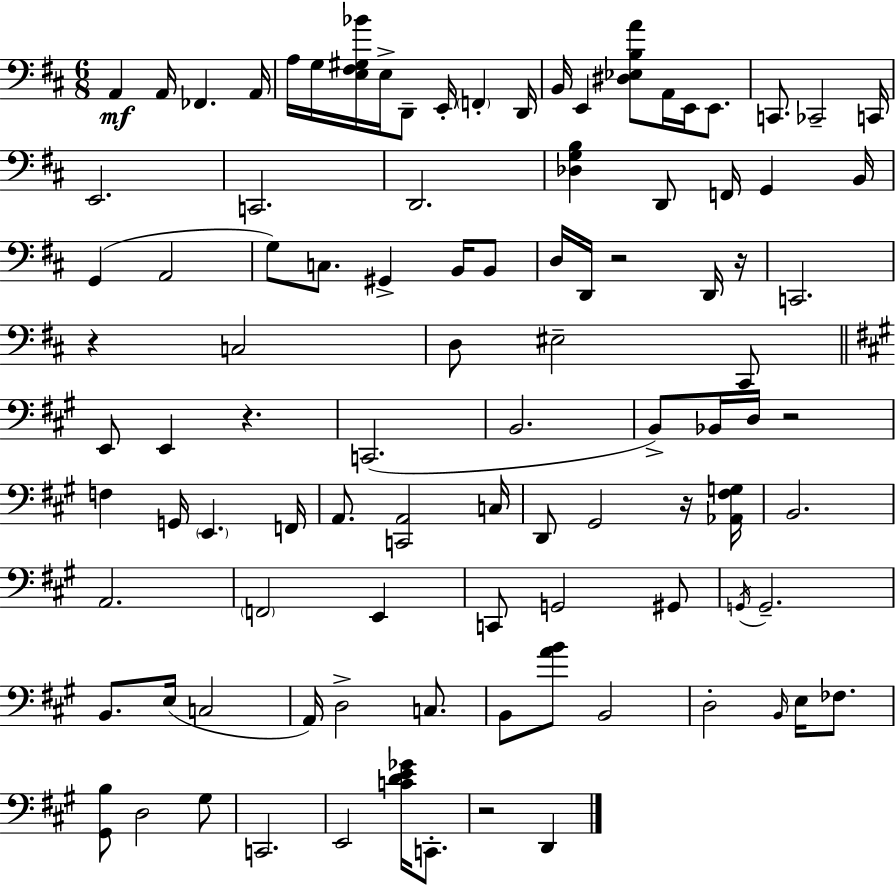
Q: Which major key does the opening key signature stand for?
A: D major